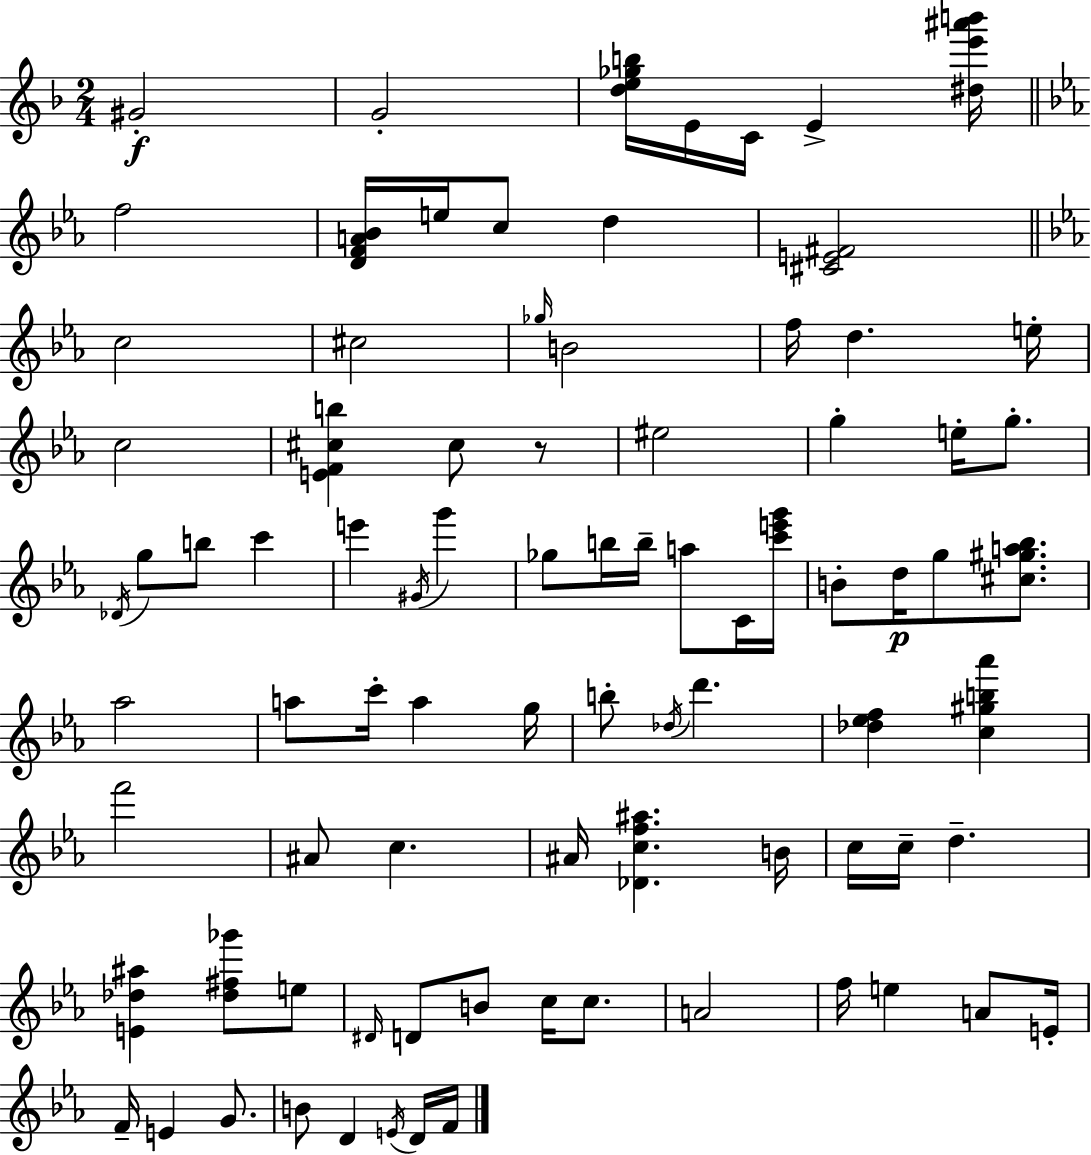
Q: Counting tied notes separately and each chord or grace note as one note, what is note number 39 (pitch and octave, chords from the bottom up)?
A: C4